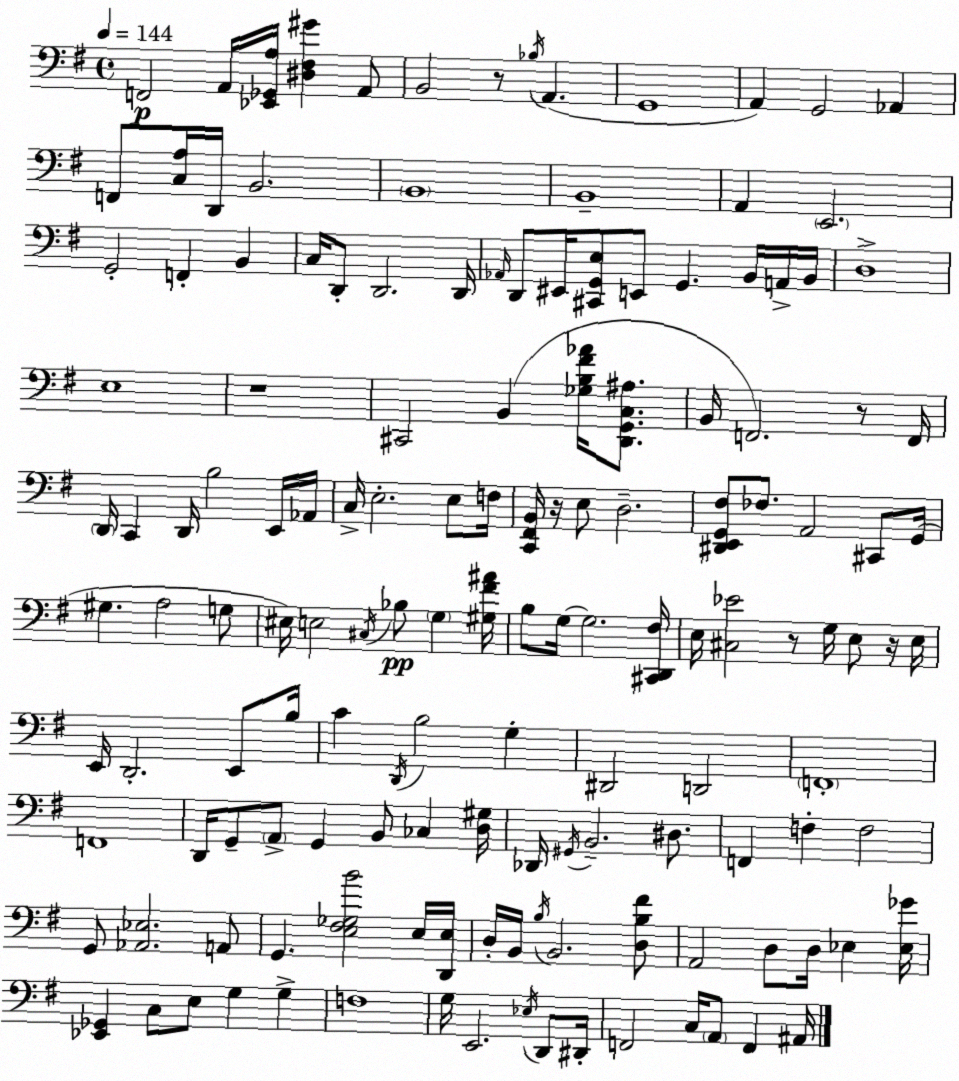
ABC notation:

X:1
T:
M:C
L:1/8
Q:1/4=144
K:Em clef=bass
!p!=F,,4 A,,/2 [_E,,_G,,A,]/2 [^D,^F,^G]2 A,, | B,,4 z {/_B,/2} (A,,3 | G,,8 | A,,2) G,,4 _A,,2 |
=F,, [C,A,]/2 D,,/2 B,,6 | B,,8 | !tenuto!B,,8 | A,,2 E,,6 |
.G,,4 .=F,,2 B,,2 | C,/2 .D,, D,,6 D,,/2 | {_A,,/2} D,, ^E,,/2 [^C,,G,,=E,] =E,, G,,3 B,,/2 !accent!=A,,/2 B,,/2 | !accent!D,8 |
E,8 | z8 | ^C,,4 (B,,2 [_G,B,F_A]/2 [D,,=G,,=C,^A,]3/2 | B,,/2 =F,,6) z =F,,/2 |
D,,/2 C,,2 D,,/2 B,4 E,,/2 _A,,/2 | !accent!C,/2 .E,6 E, =F,/2 | [C,,F,,B,,]/2 z/2 E, !tenuto!D,6 | [^D,,E,,G,,F,] _F,3/2 A,,4 ^C,, (G,,/2 |
^G,3 A,4 =G, | ^E,/2) =E,4 {/^C,/2} !pp!_B, G,2 [^G,F^A]/2 | B, G,/2- G,6 [^C,,D,,F,]/2 | E,/2 [^C,_E]4 z G,/2 =E, z/2 =E,/2 |
E,,/2 .D,,6 E,, B,/2 | C2 {/D,,/2} B,4 .G,2 | ^D,,4 =D,,4 | .=F,,8 |
=F,,8 | D,,/2 !tenuto!G,, !accent!A,, G,,2 B,, _C,2 [D,^G,]/2 | _D,,/2 {/^G,,/2} !tenuto!B,,6 ^D,3/2 | =F,,2 .=F,2 =F,4 |
G,, [_A,,_E,]6 =A,, | G,,3 [E,F,_G,B]4 E,/2 [D,,E,]/2 | .D,/2 B,,/2 {/B,/2} B,,6 [D,B,F] | A,,4 D, D,/2 _E,2 [_E,_G]/2 |
[_E,,_G,,]2 C, =E, =G,2 !accent!=G,2 | =F,8 | G,/2 E,,6 {/_E,/2} D,, .^D,,/2 | =F,,4 C,/2 A,, =F,,2 ^A,,/2 |]